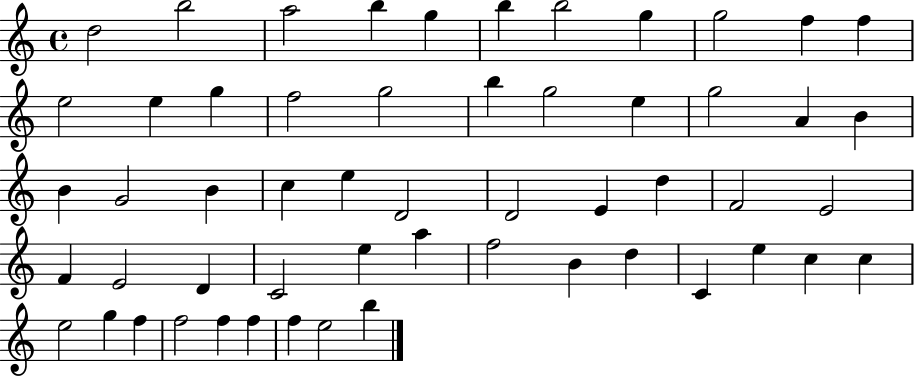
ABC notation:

X:1
T:
M:C
L:1/8
K:C
d4 b4 | a4 b2 g2 | b2 b4 g2 | g4 f2 f2 |
e4 e2 g2 | f4 g4 | b2 g4 e2 | g4 A2 B2 |
B2 G4 B2 | c2 e2 D4 | D4 E2 d2 | F4 E4 |
F2 E4 D2 | C4 e2 a2 | f4 B2 d2 | C2 e2 c2 c2 |
e4 g2 f2 | f4 f2 f2 | f2 e4 b2 |]